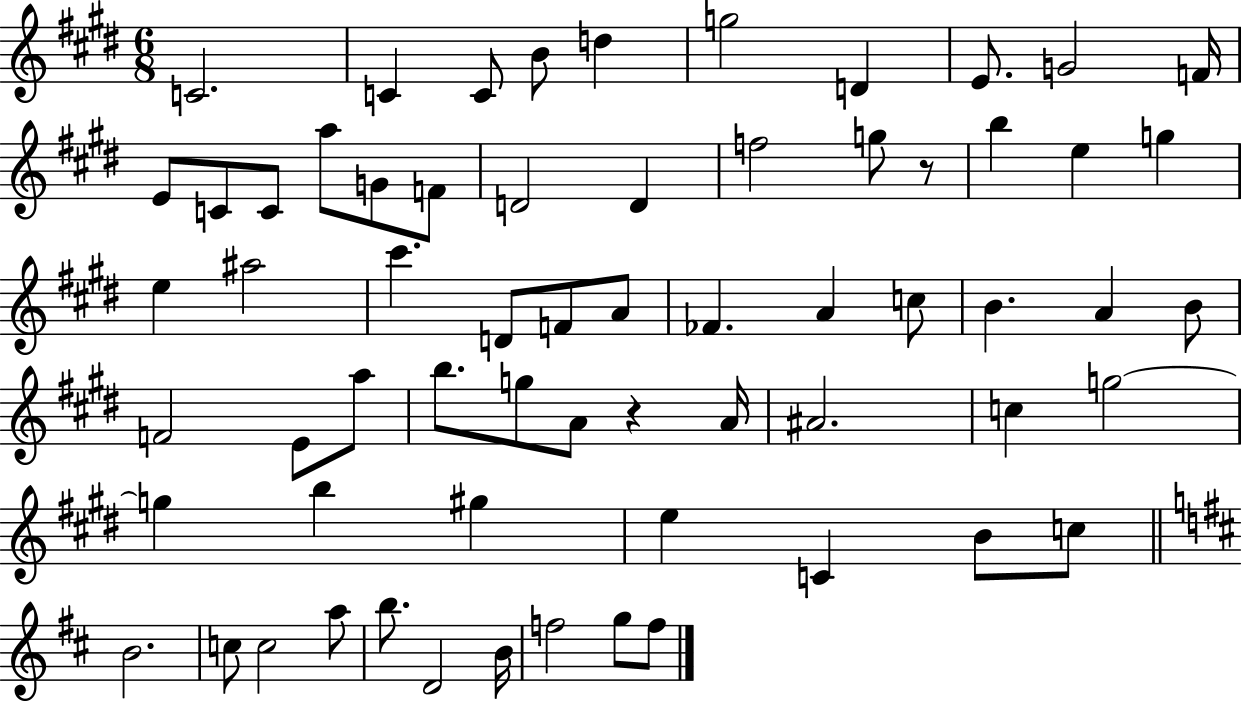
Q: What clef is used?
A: treble